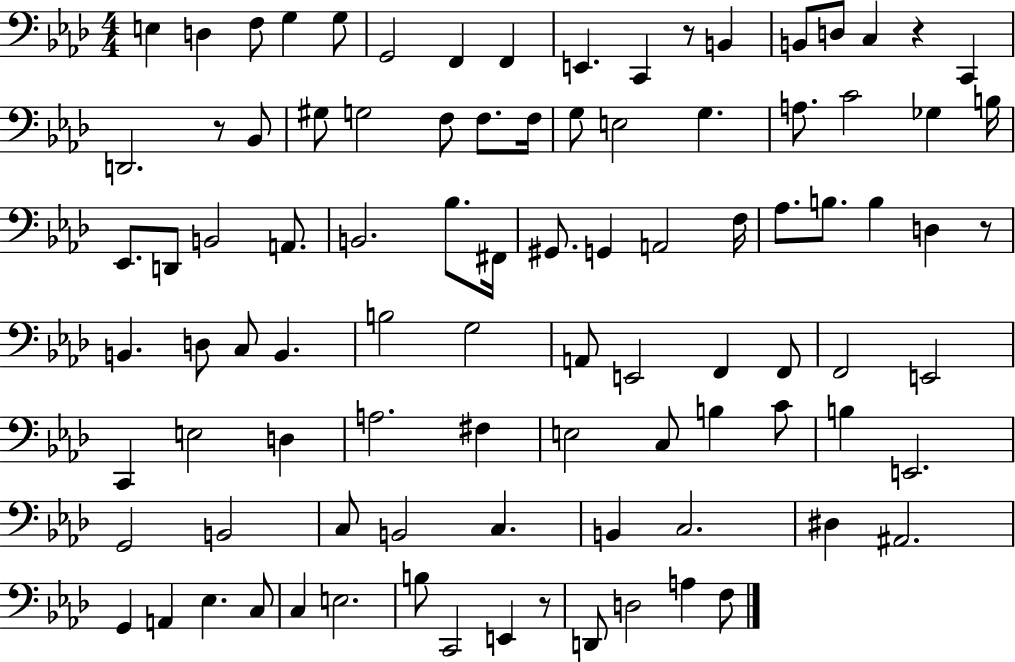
E3/q D3/q F3/e G3/q G3/e G2/h F2/q F2/q E2/q. C2/q R/e B2/q B2/e D3/e C3/q R/q C2/q D2/h. R/e Bb2/e G#3/e G3/h F3/e F3/e. F3/s G3/e E3/h G3/q. A3/e. C4/h Gb3/q B3/s Eb2/e. D2/e B2/h A2/e. B2/h. Bb3/e. F#2/s G#2/e. G2/q A2/h F3/s Ab3/e. B3/e. B3/q D3/q R/e B2/q. D3/e C3/e B2/q. B3/h G3/h A2/e E2/h F2/q F2/e F2/h E2/h C2/q E3/h D3/q A3/h. F#3/q E3/h C3/e B3/q C4/e B3/q E2/h. G2/h B2/h C3/e B2/h C3/q. B2/q C3/h. D#3/q A#2/h. G2/q A2/q Eb3/q. C3/e C3/q E3/h. B3/e C2/h E2/q R/e D2/e D3/h A3/q F3/e